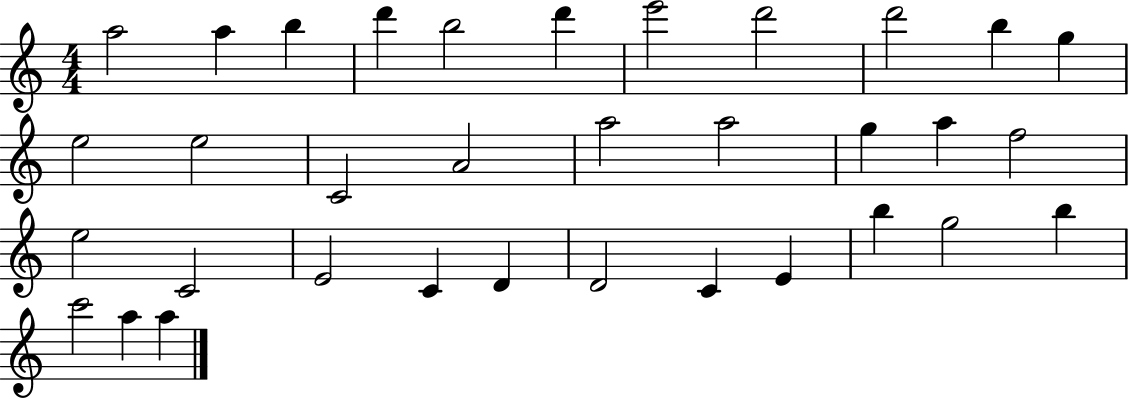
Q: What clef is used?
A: treble